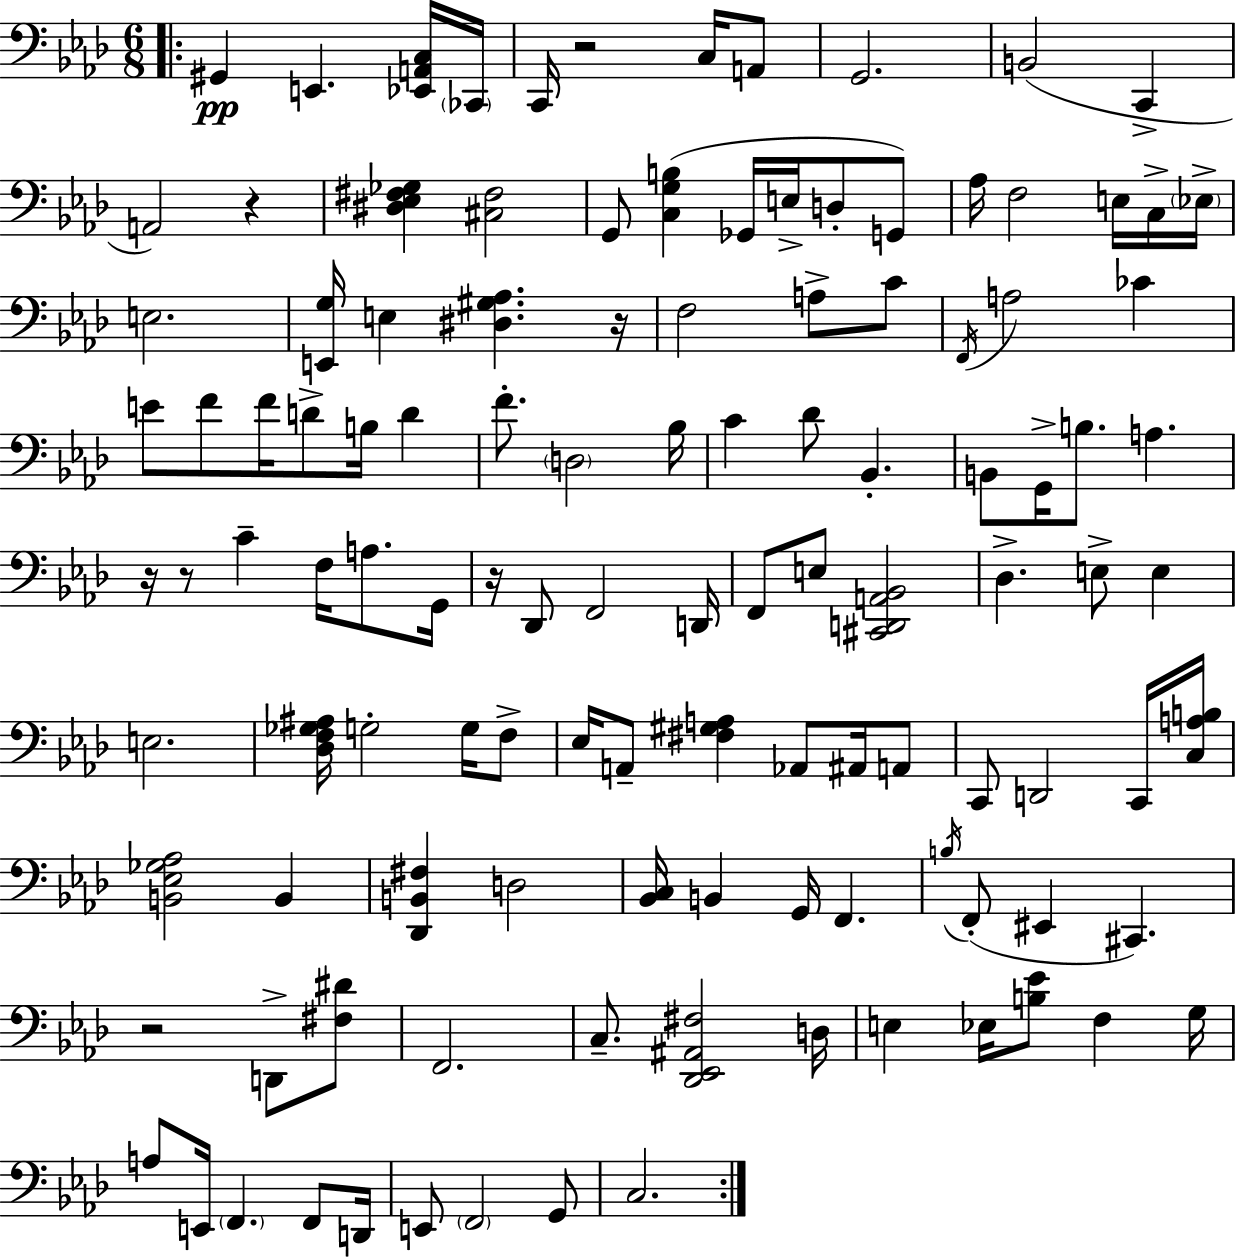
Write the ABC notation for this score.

X:1
T:
M:6/8
L:1/8
K:Ab clef=bass
|: !pp!^G,,2 =E,,3 [_E,,=A,,C,]/2 _C,,/2 | C,,/2 z4 C,/2 =A,, | G,,6 | (=B,,4 !accent!C,,2 |
=A,,4) z2 | [^D,E,^F,_G,]2 [^C,^F,]4 | G,, ([C,G,=B,]2 _G,,/2 !accent!=E,/2 .=D, =G,,) | A,/2 F,4 =E,/2 !accent!C,/2 !accent!_E,/2 |
=E,6 | [=E,,G,]/2 =E,2 [^D,^G,A,]3 z/2 | F,4 !accent!=A, C | {/F,,/2} =A,4 _C2 |
=E F F/2 !accent!=D =B,/2 =D2 | .F3/2 =D,4 B,/2 | C2 D .B,,3 | =B,, !accent!G,,/2 =B,3/2 =A,3 |
z/2 z !tenuto!C2 F,/2 =A,3/2 G,,/2 | z/2 D,, F,,4 =D,,/2 | F,, =E, [^C,,=D,,=A,,B,,]4 | !accent!D,3 !accent!=E, =E,2 |
=E,6 | [D,F,_G,^A,]/2 .=G,4 =G,/2 !accent!F, | E,/2 !tenuto!=A,, [^F,^G,=A,]2 _A,, ^A,,/2 =A,, | C,, =D,,4 C,,/2 [C,=A,=B,]/2 |
[=B,,E,_G,A,]4 =B,,2 | [D,,=B,,^F,]2 =D,4 | [B,,C,]/2 =B,,2 G,,/2 F,,3 | {/=B,/2} (.F,, ^E,,2 ^C,,3) |
z4 !accent!=D,, [^F,^D] | F,,6 | !tenuto!C,3/2 [D,,E,,^A,,^F,]4 =D,/2 | =E,2 _E,/2 [=B,_E] F,2 G,/2 |
=A, =E,,/2 F,,3 F,, =D,,/2 | =E,, F,,4 G,, | C,6 :|